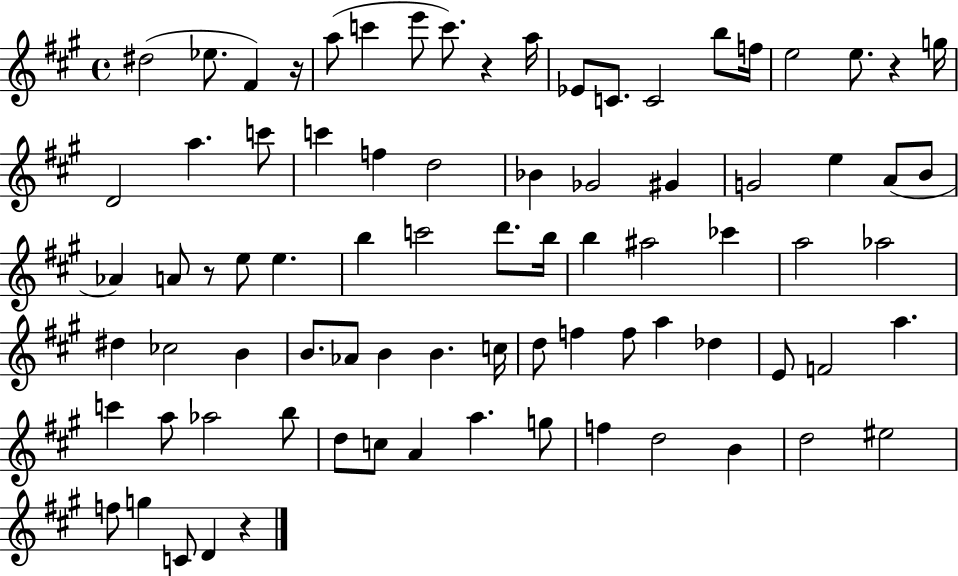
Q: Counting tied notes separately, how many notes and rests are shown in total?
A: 81